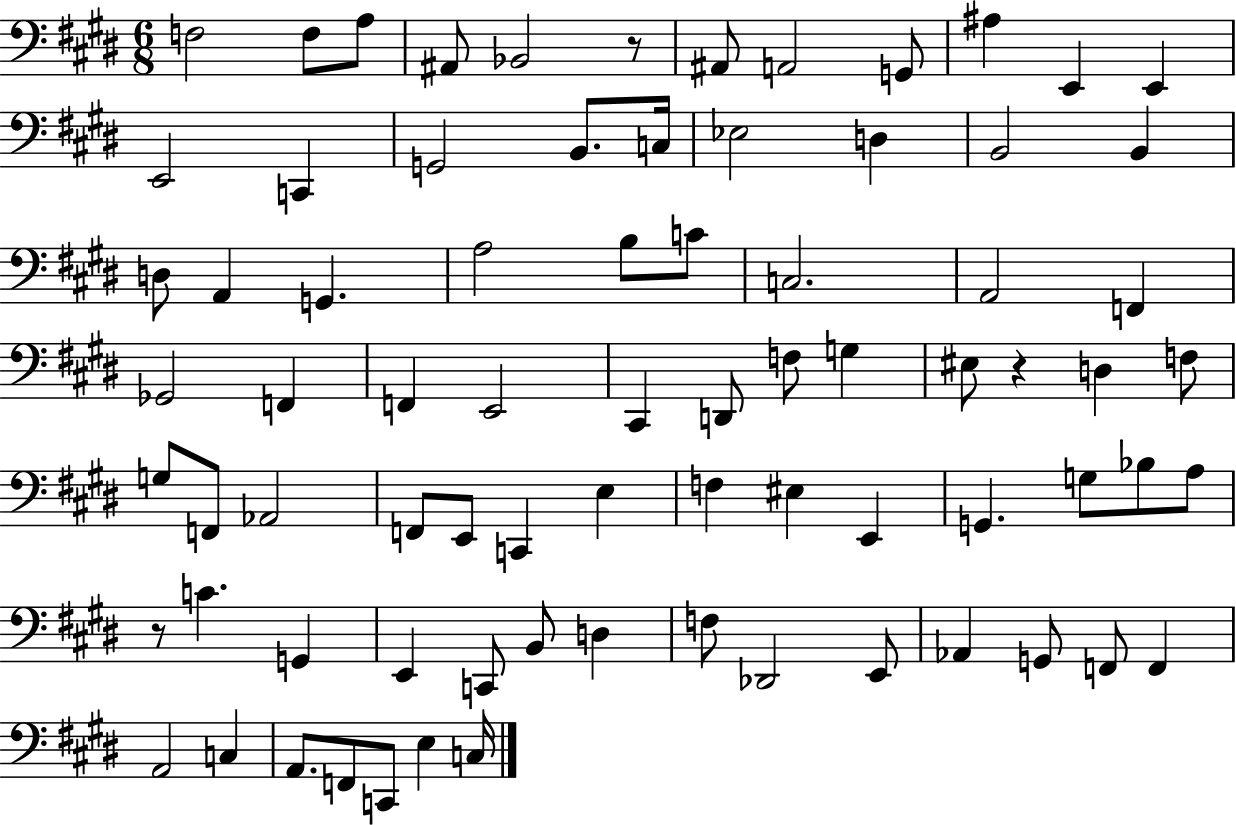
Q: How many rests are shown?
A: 3